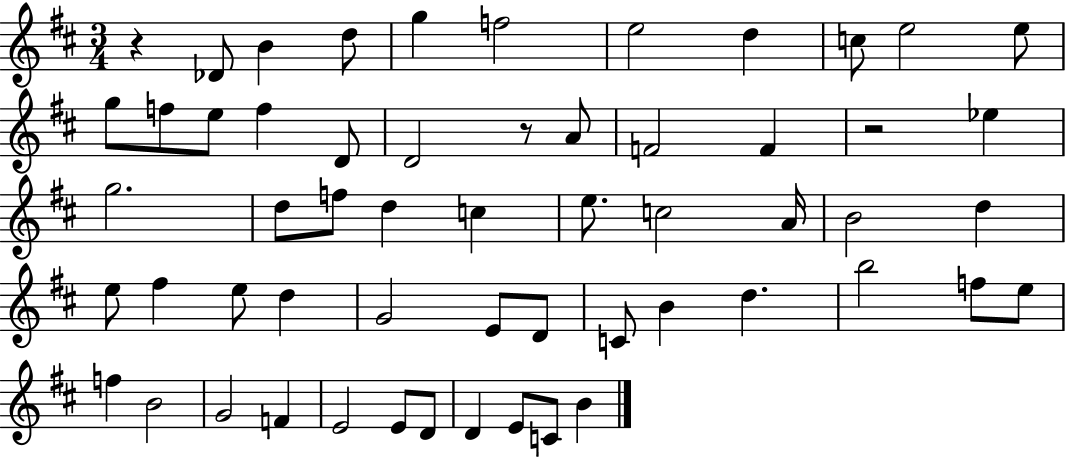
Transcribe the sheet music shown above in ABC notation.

X:1
T:
M:3/4
L:1/8
K:D
z2 _D B2 =d | g2 =f4 | e4 d2 | =c e4 e |
g =f e =f2 D | D4 z A | =F4 =F2 | z4 _e2 |
g6 | d =f d2 =c2 | e3/2 =c4 A/2 | B4 d2 |
e f2 e d2 | G4 E D | =C B2 d3 | b4 =f e |
=f2 B4 | G4 =F2 | E4 E D | D2 E =C B2 |]